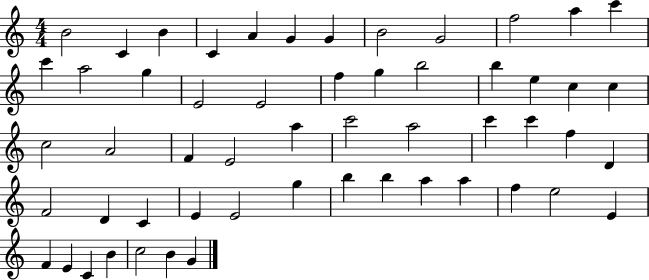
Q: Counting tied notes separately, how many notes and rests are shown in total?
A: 55